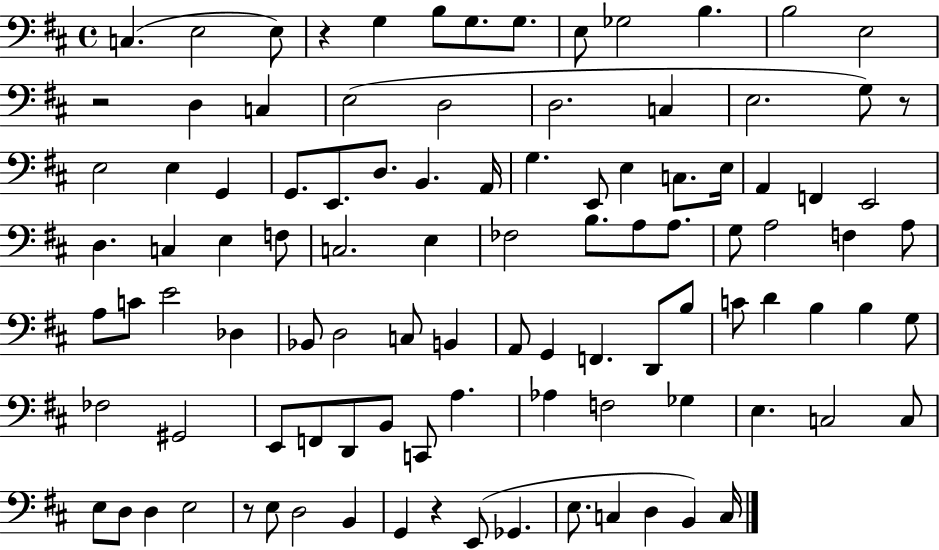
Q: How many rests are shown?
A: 5